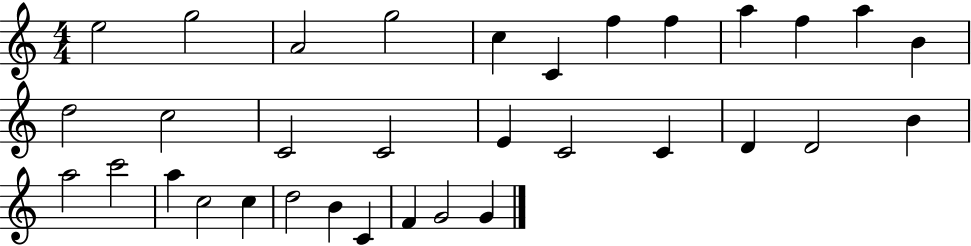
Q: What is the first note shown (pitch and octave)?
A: E5